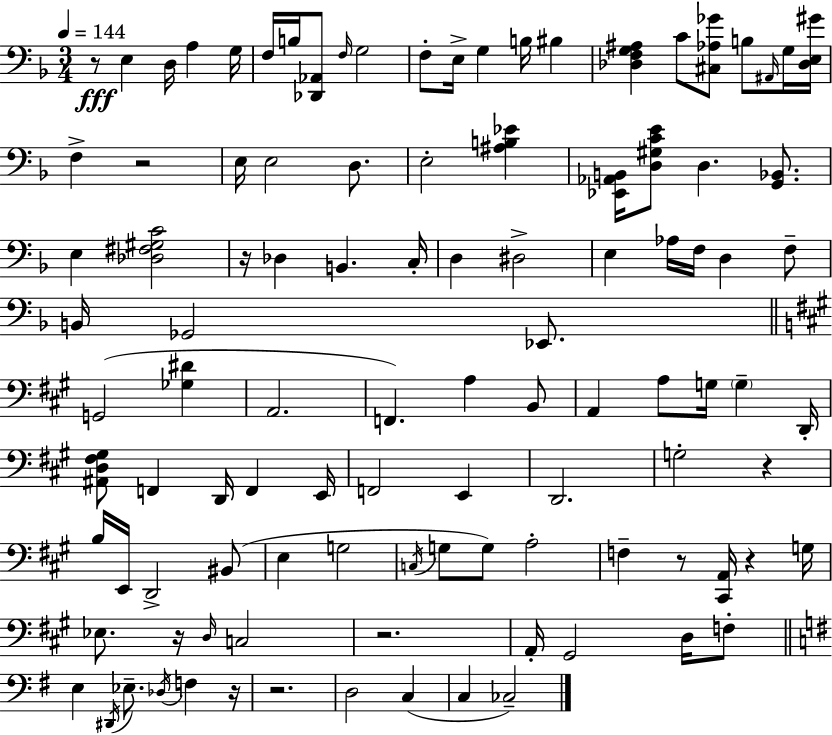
X:1
T:
M:3/4
L:1/8
Q:1/4=144
K:Dm clef=bass
!fff!z E,2 D,/2 A,2 G,/2 | F,/2 =B,/2 [_D,,_A,,] {F,/2} G,4 | .F, !accent!E,/2 G,2 =B,/2 ^B,2 | [_D,F,G,^A,]2 C [^C,_A,_G] =B, {^A,,/2} =G,/2 [_D,E,^G]/2 |
!accent!F,2 z4 | E,/2 E,4 D,3/2 | .E,4 [^A,=B,_E]2 | [_E,,_A,,=B,,]/2 [D,^G,C=E] D,3 [=G,,_B,,]3/2 |
E,2 [_D,^F,^G,C]4 | z/2 _D,2 =B,,3 .C,/2 | D,2 !accent!^D,4 | E,2 _A,/2 F,/2 D,2 !tenuto!F, |
=B,,/2 _G,,4 _E,,3/2 ||
K:A clef=bass
(=G,,4 [_G,^D]2 | A,,6 | =F,,3) A,2 B,, | A,,2 A, =G,/2 !tenuto!=G,2 .D,,/2 |
[^A,,D,F,G,] =F,,2 D,,/2 =F,,2 E,,/2 | =F,,4 E,,2 | D,,6 | .=G,4 z2 |
B,/2 E,,/2 !accent!D,,4 (^B,, | E,2 =G,4 | {/=C,/2} =G, =G,) .A,4 | !tenuto!=F,2 z [C,,A,,]/2 z2 =G,/2 |
_E,3/2 z/2 {D,/2} =C,4 | z6 | .A,,/2 G,,4 D,/2 .=F, ||
K:G clef=bass
E,2 {/^D,,/2} !tenuto!_E,3/2 {/_D,/2} =F,2 z/2 | z6 | D,4 (C,2 | C,2 !tenuto!_C,4) |]